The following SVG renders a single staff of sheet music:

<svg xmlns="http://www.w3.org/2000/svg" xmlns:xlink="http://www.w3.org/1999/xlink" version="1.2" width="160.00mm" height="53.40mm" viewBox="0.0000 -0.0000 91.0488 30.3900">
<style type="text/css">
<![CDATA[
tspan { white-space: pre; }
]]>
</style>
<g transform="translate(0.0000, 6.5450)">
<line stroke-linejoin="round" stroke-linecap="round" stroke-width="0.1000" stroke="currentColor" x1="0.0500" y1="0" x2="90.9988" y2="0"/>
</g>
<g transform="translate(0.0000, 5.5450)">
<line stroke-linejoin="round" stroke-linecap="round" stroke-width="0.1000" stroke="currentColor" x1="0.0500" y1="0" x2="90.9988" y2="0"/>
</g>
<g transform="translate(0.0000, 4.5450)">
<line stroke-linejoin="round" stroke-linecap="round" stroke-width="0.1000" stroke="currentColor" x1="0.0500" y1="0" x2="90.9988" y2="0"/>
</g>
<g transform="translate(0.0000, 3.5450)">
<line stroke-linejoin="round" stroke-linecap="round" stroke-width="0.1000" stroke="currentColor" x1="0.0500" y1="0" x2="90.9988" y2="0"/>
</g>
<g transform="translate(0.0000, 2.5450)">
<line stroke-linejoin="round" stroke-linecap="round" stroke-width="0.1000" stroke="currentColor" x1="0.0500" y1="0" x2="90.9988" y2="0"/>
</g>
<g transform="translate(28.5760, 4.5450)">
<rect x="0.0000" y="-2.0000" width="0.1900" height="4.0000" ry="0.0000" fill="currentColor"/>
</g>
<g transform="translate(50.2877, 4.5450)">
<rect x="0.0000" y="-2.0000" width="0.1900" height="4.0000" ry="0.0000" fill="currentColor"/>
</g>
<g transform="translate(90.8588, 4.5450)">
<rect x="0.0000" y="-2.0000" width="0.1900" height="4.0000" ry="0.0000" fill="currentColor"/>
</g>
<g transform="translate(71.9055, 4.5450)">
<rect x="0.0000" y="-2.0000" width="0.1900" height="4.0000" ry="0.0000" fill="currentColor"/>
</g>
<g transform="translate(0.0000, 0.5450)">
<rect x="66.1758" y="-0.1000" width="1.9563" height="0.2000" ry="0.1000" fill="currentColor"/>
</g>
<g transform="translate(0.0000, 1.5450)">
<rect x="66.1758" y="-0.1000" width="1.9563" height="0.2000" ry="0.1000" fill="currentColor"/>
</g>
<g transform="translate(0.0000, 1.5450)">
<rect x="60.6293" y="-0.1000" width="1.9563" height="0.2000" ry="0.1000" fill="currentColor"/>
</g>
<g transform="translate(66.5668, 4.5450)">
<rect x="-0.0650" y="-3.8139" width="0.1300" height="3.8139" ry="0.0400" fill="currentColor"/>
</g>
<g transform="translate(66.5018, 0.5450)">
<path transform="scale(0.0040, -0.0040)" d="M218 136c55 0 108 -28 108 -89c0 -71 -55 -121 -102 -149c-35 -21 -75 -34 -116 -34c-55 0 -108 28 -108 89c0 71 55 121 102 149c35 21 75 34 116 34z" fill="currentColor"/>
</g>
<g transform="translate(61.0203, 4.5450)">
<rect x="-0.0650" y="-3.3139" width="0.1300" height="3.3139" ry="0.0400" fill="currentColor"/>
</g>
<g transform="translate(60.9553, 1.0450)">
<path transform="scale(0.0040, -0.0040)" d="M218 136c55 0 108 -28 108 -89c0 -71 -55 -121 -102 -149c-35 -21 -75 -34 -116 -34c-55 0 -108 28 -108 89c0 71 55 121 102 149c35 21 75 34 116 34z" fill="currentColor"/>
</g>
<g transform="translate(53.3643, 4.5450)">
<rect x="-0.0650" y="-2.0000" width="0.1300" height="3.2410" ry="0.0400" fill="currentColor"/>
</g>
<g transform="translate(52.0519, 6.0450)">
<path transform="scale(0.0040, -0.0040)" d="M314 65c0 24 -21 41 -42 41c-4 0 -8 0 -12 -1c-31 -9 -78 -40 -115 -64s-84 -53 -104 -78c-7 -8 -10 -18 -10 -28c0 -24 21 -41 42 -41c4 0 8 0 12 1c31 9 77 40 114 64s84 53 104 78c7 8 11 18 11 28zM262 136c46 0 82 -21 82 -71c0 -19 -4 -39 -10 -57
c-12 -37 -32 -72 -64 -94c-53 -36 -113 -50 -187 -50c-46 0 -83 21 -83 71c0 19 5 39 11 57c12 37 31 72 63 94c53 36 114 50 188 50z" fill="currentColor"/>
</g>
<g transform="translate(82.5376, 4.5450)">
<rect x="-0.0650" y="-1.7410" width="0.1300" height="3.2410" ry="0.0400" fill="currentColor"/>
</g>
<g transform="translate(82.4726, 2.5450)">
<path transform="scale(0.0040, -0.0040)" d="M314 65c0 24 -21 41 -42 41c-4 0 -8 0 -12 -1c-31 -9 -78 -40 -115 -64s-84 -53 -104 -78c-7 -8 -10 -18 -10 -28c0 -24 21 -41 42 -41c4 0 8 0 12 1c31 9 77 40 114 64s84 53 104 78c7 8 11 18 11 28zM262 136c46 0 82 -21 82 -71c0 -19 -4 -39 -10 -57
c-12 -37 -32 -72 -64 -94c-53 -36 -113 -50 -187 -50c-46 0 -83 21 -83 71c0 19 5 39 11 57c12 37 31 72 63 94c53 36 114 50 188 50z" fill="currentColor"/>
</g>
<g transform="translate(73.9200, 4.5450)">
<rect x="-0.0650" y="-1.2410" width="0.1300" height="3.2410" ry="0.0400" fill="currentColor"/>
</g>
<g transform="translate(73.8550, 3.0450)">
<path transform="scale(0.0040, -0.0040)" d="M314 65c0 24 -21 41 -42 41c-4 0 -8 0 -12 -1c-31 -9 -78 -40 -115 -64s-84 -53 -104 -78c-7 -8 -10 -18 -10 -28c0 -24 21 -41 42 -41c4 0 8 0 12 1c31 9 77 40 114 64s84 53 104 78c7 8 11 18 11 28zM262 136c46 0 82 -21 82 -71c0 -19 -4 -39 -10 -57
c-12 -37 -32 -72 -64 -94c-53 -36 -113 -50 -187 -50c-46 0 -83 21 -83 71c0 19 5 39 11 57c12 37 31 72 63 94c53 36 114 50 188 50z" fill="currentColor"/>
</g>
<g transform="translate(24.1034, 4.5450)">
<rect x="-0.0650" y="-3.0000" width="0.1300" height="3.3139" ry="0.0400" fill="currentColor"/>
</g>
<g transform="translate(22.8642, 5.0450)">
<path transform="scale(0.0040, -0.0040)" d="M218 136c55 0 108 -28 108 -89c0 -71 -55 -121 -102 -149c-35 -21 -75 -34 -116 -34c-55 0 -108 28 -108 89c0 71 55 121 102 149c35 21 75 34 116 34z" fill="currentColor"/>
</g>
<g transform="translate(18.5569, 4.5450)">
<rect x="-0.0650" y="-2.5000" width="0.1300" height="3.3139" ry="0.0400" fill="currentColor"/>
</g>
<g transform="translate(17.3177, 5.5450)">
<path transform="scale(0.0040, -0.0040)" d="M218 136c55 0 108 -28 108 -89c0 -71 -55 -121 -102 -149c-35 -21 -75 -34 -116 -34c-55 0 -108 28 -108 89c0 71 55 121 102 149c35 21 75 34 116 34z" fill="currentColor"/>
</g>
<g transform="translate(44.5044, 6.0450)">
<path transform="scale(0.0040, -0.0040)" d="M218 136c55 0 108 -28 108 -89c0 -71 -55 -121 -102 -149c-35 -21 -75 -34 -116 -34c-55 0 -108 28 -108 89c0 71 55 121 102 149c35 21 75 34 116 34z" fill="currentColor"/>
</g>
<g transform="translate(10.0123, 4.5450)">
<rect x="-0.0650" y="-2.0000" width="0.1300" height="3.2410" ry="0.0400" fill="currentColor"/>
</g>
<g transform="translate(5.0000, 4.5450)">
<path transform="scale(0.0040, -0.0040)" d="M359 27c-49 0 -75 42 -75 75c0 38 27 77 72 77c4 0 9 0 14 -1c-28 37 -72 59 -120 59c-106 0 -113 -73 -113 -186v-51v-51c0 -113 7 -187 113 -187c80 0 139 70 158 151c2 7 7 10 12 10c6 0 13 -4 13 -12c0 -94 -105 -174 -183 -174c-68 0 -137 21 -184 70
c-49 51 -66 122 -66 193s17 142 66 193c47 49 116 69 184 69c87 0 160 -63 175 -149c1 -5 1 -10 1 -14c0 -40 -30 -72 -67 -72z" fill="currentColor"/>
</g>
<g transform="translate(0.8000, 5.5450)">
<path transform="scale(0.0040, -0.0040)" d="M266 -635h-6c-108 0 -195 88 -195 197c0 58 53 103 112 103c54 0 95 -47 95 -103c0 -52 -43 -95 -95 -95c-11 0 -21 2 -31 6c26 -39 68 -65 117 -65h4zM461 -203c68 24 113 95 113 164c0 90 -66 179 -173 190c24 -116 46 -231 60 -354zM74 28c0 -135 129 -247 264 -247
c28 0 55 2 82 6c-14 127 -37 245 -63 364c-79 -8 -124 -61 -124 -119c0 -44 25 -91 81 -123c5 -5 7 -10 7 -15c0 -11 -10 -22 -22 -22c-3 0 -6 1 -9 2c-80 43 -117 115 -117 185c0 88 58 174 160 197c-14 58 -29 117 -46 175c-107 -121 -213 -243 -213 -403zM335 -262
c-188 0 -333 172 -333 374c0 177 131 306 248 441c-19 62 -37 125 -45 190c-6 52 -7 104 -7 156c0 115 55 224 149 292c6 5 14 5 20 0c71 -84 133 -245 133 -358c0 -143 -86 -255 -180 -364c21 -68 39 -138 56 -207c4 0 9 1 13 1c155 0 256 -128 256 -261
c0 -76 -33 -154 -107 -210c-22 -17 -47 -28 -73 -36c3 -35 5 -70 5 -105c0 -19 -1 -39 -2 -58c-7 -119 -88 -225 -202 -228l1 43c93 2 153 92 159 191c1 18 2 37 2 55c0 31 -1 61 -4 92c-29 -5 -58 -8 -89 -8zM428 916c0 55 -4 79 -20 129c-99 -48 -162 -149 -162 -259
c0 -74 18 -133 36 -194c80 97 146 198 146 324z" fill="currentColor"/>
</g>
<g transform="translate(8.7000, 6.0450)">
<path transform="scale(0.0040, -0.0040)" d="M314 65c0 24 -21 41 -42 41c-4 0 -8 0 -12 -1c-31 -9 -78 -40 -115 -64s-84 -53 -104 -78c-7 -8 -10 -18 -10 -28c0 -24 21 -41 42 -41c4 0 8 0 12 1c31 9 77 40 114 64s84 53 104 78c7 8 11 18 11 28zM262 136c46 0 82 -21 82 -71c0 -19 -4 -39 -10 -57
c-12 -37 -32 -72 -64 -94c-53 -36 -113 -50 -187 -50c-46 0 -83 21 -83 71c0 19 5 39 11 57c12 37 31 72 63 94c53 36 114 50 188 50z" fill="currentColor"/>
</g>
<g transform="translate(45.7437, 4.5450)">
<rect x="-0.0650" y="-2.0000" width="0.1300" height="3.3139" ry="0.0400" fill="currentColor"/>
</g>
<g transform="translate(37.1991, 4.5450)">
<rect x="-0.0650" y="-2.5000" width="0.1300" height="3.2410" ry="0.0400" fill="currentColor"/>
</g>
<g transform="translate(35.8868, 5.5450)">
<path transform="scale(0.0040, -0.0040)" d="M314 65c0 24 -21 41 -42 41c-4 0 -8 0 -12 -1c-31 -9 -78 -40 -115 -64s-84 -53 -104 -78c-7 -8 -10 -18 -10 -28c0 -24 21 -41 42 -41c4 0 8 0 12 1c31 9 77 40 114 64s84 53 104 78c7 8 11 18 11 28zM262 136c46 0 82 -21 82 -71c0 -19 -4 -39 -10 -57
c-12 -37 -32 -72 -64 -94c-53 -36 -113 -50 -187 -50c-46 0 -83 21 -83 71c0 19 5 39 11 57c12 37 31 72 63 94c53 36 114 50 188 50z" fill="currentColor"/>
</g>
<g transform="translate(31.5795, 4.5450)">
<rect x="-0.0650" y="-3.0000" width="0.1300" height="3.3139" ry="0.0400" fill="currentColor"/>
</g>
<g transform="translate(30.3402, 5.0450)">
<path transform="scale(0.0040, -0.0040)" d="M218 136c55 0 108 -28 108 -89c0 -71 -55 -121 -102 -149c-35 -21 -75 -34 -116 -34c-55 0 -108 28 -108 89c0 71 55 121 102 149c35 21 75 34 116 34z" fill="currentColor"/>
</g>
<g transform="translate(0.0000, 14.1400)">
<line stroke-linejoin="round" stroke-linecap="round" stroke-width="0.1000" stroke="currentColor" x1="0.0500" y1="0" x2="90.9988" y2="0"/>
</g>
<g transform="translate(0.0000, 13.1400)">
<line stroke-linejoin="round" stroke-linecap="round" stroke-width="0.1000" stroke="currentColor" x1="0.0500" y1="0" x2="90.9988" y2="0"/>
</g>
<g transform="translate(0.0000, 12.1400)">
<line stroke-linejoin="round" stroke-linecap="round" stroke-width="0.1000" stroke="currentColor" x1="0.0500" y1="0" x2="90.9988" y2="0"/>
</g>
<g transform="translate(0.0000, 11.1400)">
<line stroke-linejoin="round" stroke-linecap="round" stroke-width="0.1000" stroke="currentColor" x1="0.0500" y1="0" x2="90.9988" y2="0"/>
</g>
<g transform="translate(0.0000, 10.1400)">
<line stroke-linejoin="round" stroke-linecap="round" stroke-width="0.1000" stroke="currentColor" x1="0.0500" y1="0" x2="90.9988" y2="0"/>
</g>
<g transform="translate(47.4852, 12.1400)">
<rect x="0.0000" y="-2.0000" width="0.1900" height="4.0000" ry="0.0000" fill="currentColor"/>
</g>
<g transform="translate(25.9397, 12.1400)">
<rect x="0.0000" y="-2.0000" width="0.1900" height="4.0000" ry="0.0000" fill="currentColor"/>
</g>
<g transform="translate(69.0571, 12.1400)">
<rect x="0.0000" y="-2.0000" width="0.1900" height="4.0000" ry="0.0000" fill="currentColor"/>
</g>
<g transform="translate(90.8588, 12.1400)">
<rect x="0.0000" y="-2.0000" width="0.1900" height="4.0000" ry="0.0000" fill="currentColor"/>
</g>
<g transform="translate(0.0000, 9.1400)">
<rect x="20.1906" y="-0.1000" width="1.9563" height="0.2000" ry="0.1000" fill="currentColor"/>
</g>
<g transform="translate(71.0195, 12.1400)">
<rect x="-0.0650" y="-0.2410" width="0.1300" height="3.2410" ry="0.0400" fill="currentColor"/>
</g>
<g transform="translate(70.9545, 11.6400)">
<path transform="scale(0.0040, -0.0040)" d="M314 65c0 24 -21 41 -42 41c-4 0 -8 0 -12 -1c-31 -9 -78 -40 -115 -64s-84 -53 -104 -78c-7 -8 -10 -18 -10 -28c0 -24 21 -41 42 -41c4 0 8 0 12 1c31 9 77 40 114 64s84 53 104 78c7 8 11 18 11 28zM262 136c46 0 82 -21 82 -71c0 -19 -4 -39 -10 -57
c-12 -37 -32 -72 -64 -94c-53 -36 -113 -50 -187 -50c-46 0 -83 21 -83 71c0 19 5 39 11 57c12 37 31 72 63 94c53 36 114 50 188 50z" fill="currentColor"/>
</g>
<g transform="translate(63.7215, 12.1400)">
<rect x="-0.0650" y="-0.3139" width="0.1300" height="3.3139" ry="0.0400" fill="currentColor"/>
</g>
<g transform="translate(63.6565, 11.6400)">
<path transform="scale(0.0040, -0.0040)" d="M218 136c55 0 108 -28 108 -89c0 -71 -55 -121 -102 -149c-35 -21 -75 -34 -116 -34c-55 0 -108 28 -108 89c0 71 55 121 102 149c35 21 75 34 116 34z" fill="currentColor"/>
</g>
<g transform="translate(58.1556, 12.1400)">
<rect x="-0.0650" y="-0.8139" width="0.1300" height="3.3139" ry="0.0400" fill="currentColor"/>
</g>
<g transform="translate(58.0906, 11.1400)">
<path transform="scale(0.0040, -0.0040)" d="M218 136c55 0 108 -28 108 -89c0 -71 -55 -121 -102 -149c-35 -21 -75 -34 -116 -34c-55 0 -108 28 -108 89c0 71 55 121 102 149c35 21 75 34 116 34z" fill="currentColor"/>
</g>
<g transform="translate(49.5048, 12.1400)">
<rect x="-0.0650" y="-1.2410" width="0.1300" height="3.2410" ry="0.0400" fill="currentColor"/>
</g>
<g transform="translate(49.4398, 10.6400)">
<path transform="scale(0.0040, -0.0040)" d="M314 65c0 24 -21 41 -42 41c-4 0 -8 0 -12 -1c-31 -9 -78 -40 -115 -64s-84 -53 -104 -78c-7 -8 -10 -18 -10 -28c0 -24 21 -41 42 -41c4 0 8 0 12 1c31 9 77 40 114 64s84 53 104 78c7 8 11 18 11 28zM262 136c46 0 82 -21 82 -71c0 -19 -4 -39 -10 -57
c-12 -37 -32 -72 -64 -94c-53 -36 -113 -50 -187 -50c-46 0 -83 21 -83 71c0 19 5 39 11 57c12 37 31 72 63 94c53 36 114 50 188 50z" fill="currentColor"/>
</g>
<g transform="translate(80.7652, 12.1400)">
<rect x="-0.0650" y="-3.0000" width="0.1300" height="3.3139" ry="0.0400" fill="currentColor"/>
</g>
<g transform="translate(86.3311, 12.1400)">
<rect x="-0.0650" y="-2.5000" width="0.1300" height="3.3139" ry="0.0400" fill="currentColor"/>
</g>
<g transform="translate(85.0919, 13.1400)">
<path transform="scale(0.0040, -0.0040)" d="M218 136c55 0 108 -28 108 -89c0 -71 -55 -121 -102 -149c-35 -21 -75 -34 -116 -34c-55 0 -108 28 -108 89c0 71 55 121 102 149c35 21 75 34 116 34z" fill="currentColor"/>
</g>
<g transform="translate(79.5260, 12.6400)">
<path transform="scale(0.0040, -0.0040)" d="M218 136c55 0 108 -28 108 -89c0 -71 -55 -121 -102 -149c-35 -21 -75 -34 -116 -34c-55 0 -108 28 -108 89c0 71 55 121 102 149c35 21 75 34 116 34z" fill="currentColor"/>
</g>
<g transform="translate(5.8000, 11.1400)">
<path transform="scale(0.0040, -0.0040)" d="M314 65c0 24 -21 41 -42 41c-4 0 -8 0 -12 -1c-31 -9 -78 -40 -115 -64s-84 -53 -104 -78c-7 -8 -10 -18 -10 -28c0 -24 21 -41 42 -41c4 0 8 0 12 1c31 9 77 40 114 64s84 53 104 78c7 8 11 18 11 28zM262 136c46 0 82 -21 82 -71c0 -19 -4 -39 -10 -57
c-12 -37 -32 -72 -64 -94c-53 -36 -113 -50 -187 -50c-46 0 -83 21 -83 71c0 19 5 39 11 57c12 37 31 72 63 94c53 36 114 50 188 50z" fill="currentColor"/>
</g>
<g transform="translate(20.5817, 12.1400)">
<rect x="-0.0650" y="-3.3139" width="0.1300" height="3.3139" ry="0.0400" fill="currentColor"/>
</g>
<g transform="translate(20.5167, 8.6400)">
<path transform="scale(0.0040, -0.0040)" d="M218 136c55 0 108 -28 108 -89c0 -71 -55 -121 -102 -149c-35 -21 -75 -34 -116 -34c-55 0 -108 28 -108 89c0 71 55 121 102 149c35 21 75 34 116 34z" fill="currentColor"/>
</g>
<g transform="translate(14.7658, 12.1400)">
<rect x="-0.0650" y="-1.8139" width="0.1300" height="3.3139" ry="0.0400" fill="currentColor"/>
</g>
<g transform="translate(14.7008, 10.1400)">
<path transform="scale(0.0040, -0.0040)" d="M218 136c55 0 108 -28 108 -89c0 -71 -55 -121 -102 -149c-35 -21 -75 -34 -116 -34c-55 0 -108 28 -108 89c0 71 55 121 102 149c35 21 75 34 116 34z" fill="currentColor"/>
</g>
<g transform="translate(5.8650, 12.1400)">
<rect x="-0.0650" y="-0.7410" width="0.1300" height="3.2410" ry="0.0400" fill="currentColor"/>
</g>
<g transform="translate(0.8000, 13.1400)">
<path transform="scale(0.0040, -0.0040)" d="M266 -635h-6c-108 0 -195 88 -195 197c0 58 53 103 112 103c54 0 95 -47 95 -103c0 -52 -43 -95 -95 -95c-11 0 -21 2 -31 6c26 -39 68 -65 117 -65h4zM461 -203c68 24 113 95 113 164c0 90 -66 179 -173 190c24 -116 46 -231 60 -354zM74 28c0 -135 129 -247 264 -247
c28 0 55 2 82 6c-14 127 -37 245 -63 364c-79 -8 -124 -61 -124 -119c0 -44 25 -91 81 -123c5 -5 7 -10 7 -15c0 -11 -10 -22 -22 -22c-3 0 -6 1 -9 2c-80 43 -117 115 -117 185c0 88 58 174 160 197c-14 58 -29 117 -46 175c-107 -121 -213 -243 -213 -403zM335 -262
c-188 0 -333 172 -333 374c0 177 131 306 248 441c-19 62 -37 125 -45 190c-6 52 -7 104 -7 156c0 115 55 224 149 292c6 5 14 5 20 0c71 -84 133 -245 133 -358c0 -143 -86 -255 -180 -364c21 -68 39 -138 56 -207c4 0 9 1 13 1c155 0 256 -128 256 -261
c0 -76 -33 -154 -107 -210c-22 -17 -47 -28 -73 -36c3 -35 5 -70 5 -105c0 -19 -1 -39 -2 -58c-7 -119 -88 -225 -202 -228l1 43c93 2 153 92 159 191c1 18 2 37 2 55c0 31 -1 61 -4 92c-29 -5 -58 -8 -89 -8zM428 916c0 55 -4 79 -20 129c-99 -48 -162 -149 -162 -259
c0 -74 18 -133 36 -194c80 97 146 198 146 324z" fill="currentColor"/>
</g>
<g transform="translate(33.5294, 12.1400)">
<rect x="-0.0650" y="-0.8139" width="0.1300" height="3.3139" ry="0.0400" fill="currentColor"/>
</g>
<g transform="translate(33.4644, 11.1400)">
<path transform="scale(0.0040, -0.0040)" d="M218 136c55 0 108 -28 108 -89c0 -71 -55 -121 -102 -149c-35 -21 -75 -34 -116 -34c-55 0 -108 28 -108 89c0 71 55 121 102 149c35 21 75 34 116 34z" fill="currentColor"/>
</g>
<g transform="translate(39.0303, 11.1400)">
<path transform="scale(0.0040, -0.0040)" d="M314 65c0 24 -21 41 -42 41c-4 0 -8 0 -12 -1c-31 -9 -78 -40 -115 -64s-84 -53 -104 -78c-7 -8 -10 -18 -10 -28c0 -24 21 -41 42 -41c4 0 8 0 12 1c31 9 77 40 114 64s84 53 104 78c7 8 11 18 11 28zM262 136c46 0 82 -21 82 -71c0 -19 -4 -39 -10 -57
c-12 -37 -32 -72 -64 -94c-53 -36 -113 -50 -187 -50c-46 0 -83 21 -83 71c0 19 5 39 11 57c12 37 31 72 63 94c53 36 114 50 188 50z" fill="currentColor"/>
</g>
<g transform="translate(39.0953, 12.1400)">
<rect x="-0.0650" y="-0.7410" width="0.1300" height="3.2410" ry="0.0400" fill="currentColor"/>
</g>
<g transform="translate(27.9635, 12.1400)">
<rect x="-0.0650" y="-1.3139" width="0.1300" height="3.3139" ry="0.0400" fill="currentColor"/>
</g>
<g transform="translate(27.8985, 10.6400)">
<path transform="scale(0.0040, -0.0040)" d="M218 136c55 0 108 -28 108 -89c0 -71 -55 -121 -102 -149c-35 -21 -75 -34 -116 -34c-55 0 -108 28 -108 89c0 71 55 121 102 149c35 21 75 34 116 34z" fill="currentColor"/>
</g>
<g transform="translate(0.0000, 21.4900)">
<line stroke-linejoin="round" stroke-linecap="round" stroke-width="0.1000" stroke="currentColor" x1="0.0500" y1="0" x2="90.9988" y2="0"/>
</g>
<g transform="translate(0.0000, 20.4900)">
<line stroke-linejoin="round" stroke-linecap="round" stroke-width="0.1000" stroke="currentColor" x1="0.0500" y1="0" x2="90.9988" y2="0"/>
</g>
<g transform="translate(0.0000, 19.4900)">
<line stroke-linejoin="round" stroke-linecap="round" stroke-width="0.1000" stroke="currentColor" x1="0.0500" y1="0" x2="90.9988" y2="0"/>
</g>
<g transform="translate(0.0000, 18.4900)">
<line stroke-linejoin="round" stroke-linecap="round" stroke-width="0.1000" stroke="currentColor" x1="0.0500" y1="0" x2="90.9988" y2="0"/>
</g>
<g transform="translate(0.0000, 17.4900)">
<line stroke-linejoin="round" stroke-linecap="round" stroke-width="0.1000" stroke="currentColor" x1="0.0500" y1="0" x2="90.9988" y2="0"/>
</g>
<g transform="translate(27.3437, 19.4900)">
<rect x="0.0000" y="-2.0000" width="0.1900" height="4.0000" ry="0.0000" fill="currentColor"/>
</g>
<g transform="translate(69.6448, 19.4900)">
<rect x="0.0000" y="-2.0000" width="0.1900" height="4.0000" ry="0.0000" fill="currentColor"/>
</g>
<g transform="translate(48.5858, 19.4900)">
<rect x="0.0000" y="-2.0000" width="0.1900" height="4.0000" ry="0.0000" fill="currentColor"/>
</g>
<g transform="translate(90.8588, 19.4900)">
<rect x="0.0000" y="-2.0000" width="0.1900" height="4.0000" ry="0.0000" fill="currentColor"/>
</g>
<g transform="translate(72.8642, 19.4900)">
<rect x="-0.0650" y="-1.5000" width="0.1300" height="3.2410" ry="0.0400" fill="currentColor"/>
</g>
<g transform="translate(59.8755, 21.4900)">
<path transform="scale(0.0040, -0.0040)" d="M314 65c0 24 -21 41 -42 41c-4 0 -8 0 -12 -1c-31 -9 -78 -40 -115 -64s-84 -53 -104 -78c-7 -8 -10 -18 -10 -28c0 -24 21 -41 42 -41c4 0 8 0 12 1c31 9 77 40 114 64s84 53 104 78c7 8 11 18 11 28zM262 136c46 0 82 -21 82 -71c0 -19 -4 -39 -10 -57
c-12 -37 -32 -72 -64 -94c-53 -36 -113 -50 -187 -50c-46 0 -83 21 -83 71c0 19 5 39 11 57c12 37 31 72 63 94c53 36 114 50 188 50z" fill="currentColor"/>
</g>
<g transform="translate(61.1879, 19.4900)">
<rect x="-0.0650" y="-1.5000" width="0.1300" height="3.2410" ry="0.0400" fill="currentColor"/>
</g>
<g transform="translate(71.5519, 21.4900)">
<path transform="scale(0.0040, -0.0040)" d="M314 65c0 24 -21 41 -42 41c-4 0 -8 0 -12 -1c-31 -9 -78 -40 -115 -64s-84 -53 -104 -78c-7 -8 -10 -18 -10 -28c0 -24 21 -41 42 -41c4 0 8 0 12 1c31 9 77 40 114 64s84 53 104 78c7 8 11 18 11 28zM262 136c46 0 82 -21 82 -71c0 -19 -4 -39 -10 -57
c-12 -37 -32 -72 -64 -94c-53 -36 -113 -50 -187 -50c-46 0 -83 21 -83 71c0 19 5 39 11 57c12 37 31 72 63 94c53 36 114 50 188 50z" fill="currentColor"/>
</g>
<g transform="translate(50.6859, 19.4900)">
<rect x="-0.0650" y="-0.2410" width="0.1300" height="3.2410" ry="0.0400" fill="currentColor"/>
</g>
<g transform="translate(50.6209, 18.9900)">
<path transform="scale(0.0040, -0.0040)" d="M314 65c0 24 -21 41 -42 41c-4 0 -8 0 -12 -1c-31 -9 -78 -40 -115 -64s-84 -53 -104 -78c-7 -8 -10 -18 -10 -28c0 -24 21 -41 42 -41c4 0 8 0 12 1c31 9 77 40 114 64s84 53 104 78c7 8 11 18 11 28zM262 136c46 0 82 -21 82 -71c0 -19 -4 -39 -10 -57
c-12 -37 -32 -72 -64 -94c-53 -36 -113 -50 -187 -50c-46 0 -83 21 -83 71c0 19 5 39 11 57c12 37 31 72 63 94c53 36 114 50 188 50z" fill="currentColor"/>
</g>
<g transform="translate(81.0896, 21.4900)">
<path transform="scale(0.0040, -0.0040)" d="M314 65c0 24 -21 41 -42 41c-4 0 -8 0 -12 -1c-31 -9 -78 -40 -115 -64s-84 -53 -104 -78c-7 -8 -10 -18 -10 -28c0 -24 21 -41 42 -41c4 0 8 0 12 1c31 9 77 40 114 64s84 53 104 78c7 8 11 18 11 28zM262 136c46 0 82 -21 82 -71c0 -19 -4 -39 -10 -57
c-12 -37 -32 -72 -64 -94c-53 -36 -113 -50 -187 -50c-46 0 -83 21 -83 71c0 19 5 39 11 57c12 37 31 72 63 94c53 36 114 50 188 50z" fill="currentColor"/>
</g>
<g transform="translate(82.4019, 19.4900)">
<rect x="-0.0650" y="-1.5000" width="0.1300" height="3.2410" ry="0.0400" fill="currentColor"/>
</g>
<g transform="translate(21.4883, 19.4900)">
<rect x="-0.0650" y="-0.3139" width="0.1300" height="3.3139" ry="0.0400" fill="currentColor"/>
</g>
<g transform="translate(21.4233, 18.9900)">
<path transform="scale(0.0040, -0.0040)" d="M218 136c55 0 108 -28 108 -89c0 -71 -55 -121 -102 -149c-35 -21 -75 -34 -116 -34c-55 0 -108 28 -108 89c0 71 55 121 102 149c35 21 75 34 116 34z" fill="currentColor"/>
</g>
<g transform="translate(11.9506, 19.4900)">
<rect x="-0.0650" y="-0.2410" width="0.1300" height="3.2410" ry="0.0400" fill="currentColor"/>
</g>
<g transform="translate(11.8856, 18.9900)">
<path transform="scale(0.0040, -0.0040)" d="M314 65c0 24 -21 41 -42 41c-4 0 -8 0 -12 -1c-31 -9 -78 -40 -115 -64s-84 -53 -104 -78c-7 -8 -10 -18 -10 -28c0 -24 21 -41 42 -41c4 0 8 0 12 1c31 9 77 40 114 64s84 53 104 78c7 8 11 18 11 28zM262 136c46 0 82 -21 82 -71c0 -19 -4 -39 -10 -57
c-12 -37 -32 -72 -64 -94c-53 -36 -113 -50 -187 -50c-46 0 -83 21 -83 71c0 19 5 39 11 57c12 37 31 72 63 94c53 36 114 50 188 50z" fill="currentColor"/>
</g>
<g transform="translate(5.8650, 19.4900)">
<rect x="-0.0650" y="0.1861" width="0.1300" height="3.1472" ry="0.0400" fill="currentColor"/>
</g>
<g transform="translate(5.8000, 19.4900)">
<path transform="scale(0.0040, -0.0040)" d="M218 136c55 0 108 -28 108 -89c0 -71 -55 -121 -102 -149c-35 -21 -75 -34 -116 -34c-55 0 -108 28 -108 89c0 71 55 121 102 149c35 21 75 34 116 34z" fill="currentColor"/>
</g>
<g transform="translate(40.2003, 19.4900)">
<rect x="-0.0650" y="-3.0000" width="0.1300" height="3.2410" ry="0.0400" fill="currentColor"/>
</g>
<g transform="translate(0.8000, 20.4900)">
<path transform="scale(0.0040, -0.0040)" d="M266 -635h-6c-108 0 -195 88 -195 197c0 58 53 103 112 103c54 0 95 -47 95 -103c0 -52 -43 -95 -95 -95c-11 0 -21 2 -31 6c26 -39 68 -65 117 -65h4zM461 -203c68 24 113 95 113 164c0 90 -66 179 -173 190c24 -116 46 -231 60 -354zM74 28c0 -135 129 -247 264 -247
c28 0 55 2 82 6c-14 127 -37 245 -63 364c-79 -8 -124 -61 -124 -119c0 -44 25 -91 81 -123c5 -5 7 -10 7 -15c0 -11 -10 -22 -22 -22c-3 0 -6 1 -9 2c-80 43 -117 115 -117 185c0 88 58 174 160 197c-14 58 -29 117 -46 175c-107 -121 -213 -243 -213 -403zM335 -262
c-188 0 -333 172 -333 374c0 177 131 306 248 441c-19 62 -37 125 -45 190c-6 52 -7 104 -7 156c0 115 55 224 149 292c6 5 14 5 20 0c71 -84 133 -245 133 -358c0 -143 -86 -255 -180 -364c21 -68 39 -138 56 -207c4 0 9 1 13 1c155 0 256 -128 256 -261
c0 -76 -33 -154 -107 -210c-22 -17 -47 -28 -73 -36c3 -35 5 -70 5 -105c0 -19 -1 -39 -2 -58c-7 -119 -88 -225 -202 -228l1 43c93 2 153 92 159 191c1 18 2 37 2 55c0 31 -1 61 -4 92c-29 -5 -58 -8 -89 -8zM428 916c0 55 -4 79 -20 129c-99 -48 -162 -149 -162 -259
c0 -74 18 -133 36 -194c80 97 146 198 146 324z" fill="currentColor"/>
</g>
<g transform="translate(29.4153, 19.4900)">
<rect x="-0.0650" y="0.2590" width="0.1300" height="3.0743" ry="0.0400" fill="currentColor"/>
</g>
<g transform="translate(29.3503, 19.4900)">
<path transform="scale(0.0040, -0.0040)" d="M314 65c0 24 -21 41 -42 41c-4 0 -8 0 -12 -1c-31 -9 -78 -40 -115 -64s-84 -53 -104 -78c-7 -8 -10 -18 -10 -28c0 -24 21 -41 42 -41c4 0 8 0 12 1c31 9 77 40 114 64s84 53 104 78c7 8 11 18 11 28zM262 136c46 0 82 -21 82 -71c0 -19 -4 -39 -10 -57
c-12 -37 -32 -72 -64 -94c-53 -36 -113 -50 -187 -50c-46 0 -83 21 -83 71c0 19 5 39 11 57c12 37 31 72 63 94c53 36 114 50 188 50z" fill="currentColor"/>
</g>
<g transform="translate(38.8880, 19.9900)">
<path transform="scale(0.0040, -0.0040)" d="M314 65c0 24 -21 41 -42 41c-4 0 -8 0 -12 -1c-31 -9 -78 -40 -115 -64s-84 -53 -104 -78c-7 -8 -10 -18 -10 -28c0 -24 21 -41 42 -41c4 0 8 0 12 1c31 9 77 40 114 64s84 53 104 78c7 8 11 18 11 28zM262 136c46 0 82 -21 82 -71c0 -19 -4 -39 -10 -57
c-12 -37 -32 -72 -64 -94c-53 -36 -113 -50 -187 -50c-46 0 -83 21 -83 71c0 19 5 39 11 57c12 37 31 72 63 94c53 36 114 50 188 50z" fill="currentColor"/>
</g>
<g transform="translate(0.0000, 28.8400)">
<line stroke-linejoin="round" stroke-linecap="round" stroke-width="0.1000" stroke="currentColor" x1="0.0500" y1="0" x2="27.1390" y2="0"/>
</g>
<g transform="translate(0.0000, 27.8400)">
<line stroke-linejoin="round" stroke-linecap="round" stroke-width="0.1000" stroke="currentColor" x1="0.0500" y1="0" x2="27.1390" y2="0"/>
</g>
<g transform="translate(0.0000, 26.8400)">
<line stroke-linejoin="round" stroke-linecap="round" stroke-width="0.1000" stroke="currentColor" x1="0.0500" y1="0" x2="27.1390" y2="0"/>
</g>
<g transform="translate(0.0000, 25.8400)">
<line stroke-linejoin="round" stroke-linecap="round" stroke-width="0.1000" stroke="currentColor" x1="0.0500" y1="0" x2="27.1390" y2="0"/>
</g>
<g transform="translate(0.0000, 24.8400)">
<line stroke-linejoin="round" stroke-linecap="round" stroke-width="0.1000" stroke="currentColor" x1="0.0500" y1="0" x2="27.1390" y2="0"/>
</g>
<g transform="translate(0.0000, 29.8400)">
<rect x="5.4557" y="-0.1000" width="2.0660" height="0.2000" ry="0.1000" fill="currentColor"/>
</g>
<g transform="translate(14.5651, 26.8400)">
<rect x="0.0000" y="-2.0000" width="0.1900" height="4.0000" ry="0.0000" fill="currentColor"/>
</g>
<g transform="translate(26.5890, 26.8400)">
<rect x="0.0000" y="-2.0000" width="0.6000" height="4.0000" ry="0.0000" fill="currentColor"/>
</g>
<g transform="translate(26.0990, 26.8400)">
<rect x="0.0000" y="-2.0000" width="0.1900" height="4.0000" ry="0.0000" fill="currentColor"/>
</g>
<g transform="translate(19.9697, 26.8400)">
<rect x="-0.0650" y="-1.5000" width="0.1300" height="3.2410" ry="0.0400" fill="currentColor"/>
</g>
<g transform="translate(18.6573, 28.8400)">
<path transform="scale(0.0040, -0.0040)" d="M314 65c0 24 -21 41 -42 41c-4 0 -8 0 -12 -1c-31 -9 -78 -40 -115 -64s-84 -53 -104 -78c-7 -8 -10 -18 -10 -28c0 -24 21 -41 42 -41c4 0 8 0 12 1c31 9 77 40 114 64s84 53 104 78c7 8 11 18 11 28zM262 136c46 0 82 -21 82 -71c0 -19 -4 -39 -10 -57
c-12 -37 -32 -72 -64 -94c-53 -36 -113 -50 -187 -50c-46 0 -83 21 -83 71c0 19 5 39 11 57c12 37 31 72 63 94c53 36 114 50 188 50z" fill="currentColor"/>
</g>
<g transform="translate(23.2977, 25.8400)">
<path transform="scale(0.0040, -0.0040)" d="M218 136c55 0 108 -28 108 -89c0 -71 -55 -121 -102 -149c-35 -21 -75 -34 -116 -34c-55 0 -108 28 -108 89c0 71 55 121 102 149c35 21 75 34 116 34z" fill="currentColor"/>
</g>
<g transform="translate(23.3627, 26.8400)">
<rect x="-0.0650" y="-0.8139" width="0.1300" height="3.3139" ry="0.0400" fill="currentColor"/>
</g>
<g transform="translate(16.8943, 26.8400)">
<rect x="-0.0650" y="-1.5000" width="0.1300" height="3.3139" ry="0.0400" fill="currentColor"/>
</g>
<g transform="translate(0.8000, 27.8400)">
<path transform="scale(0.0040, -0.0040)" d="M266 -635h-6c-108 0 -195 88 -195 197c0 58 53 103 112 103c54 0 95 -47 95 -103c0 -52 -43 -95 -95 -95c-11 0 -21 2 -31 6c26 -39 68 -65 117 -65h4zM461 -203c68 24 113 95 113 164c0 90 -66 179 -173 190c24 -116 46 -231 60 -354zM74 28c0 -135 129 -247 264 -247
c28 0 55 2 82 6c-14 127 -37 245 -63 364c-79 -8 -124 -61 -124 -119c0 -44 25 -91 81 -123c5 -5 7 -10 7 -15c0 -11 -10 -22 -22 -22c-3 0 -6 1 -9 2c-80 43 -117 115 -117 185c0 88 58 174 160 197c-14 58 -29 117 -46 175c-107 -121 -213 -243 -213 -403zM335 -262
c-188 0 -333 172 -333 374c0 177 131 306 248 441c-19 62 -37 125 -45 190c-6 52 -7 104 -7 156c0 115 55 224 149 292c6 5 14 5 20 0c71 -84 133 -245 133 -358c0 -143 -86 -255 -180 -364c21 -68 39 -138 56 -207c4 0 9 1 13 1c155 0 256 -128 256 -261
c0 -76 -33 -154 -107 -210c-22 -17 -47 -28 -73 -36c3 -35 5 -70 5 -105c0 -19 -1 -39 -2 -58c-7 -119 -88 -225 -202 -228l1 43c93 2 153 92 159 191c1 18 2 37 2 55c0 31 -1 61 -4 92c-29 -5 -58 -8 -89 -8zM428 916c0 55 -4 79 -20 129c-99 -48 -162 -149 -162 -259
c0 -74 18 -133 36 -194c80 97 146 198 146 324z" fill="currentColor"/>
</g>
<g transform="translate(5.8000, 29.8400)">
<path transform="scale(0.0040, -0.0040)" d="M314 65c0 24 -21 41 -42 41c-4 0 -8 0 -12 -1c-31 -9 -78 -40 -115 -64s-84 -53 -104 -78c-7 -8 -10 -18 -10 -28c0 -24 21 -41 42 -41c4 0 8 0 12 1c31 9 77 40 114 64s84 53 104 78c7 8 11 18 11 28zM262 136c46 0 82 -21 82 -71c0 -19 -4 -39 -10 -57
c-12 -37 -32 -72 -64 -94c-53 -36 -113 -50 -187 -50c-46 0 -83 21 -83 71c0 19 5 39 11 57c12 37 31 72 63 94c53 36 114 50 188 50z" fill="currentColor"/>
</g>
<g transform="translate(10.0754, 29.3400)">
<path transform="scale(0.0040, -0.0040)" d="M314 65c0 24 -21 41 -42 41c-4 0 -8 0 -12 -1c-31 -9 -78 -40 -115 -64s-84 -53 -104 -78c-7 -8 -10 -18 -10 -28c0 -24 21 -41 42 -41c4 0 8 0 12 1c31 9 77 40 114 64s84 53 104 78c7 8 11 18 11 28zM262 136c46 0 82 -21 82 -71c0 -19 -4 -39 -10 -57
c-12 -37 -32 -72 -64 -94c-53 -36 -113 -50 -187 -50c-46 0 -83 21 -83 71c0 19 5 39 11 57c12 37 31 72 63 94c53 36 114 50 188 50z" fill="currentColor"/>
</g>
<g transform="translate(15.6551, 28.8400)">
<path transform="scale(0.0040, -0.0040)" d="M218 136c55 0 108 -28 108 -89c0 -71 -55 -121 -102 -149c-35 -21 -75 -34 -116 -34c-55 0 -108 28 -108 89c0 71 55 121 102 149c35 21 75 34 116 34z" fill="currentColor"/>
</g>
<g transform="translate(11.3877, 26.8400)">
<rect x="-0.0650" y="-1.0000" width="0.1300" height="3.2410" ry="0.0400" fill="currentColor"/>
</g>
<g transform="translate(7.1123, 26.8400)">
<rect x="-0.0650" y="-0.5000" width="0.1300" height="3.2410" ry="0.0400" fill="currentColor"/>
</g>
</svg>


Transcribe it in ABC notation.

X:1
T:
M:C
L:1/8
K:C
F4 G2 A2 | A2 G4 F2 | F4 b2 c'2 | e4 f4 |
d4 f2 b2 | e2 d2 d4 | e4 d2 c2 | c4 A2 G2 |
B2 c4 c2 | B4 A4 | c4 E4 | E4 E4 |
C4 D4 | E2 E4 d2 |]